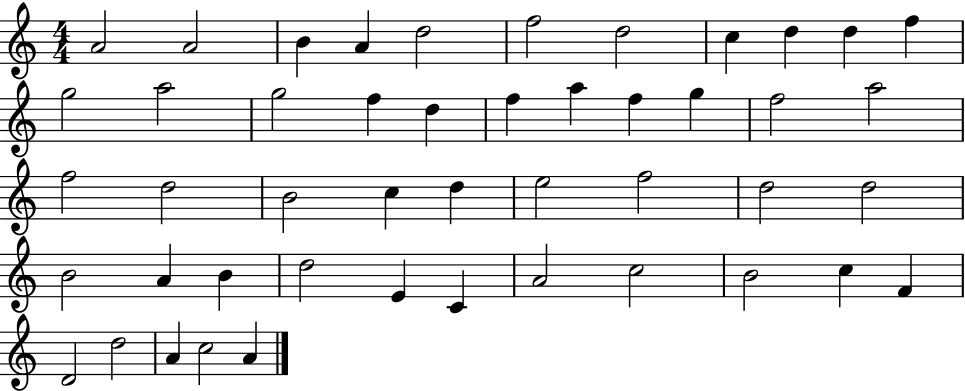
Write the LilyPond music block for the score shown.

{
  \clef treble
  \numericTimeSignature
  \time 4/4
  \key c \major
  a'2 a'2 | b'4 a'4 d''2 | f''2 d''2 | c''4 d''4 d''4 f''4 | \break g''2 a''2 | g''2 f''4 d''4 | f''4 a''4 f''4 g''4 | f''2 a''2 | \break f''2 d''2 | b'2 c''4 d''4 | e''2 f''2 | d''2 d''2 | \break b'2 a'4 b'4 | d''2 e'4 c'4 | a'2 c''2 | b'2 c''4 f'4 | \break d'2 d''2 | a'4 c''2 a'4 | \bar "|."
}